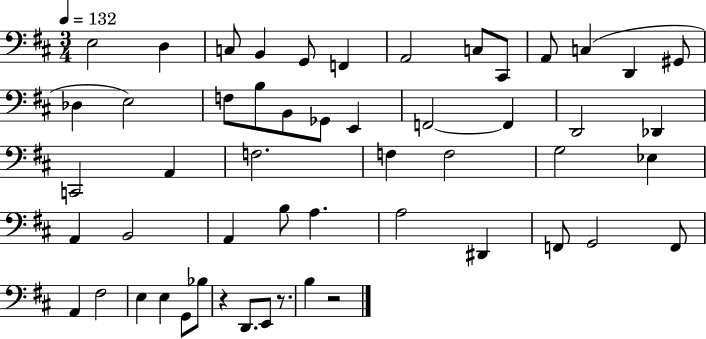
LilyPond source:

{
  \clef bass
  \numericTimeSignature
  \time 3/4
  \key d \major
  \tempo 4 = 132
  e2 d4 | c8 b,4 g,8 f,4 | a,2 c8 cis,8 | a,8 c4( d,4 gis,8 | \break des4 e2) | f8 b8 b,8 ges,8 e,4 | f,2~ f,4 | d,2 des,4 | \break c,2 a,4 | f2. | f4 f2 | g2 ees4 | \break a,4 b,2 | a,4 b8 a4. | a2 dis,4 | f,8 g,2 f,8 | \break a,4 fis2 | e4 e4 g,8 bes8 | r4 d,8. e,8 r8. | b4 r2 | \break \bar "|."
}